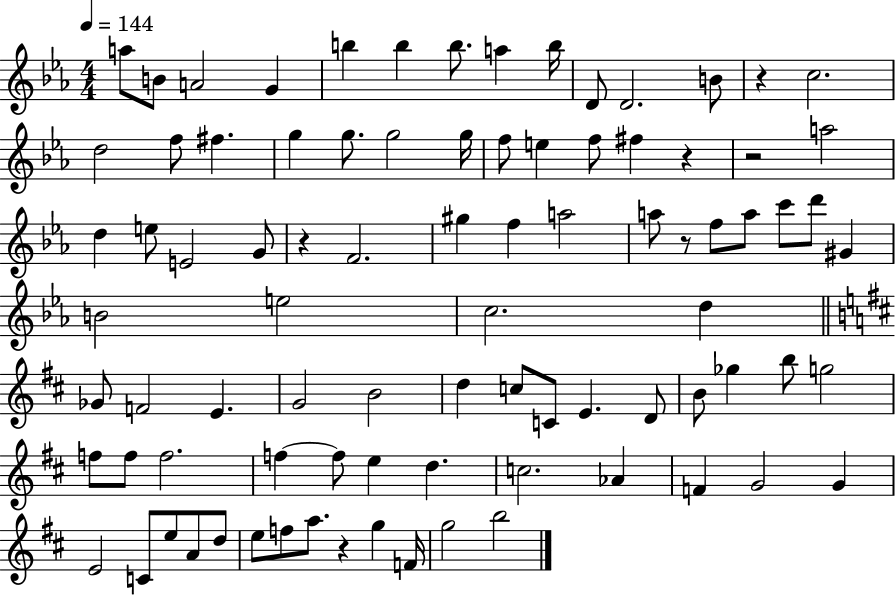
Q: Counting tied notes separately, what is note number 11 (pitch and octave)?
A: D4